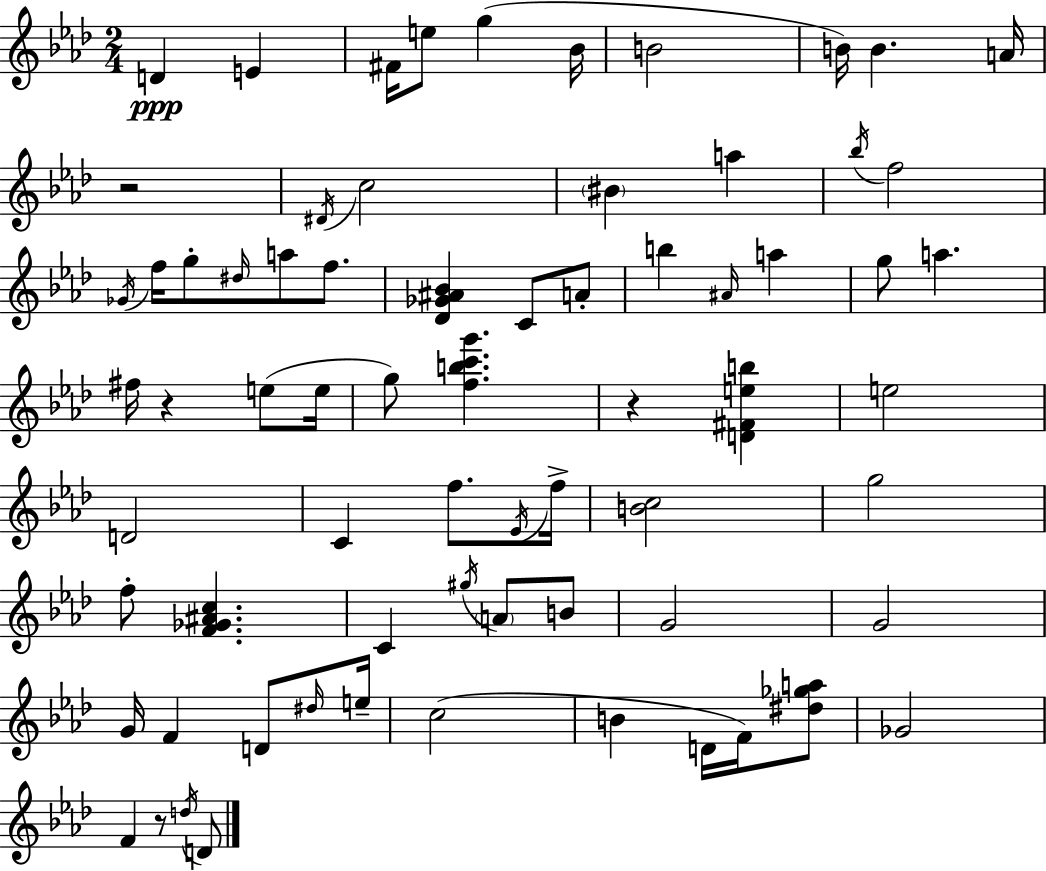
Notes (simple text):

D4/q E4/q F#4/s E5/e G5/q Bb4/s B4/h B4/s B4/q. A4/s R/h {D#4/s} C5/h B#4/q A5/q {Bb5/s} F5/h {Gb4/s} F5/s G5/e {D#5/s} A5/e F5/e. [Db4,Gb4,A#4,Bb4]/q C4/e A4/e B5/q {A#4/s} A5/q G5/e A5/q. F#5/s R/q E5/e E5/s G5/e [F5,B5,C6,G6]/q. R/q [D4,F#4,E5,B5]/q E5/h D4/h C4/q F5/e. {Eb4/s} F5/s [B4,C5]/h G5/h F5/e [F4,Gb4,A#4,C5]/q. C4/q {G#5/s} A4/e B4/e G4/h G4/h G4/s F4/q D4/e {D#5/s} E5/s C5/h B4/q D4/s F4/s [D#5,Gb5,A5]/e Gb4/h F4/q R/e {D5/s} D4/e